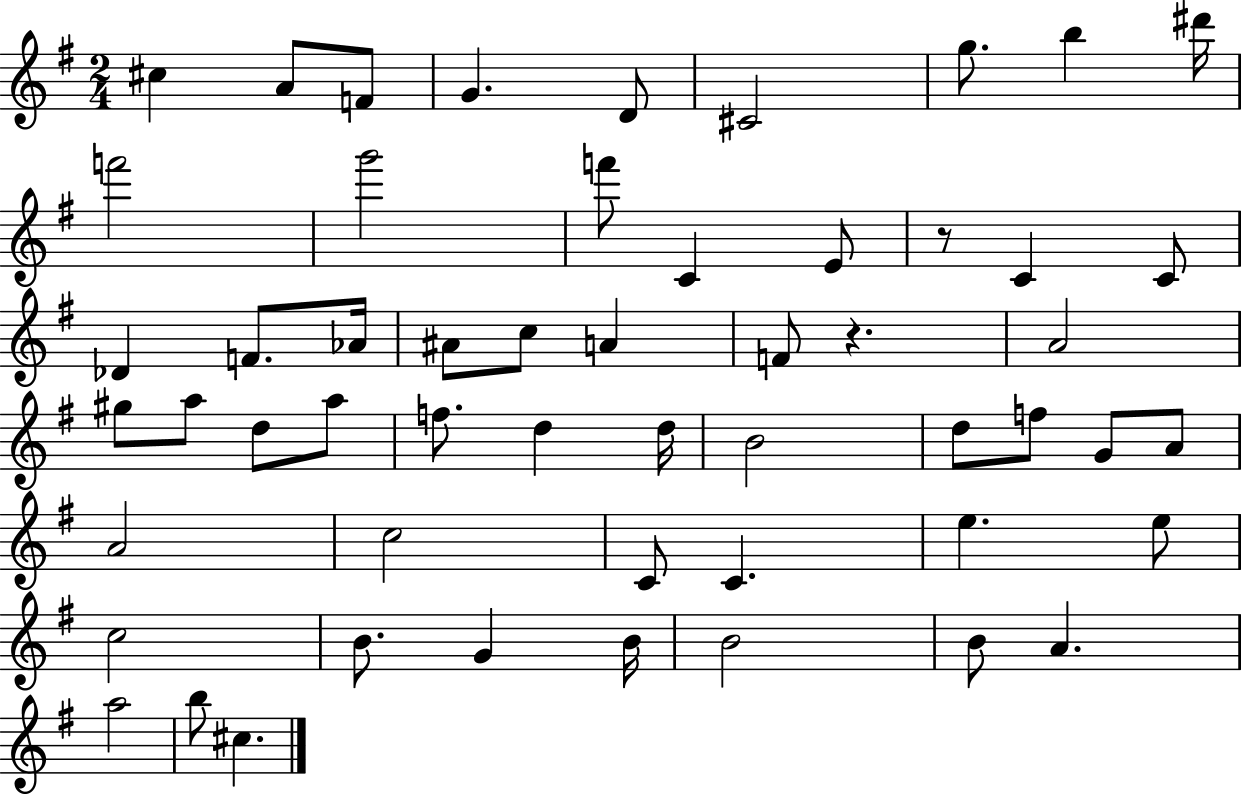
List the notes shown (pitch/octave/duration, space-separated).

C#5/q A4/e F4/e G4/q. D4/e C#4/h G5/e. B5/q D#6/s F6/h G6/h F6/e C4/q E4/e R/e C4/q C4/e Db4/q F4/e. Ab4/s A#4/e C5/e A4/q F4/e R/q. A4/h G#5/e A5/e D5/e A5/e F5/e. D5/q D5/s B4/h D5/e F5/e G4/e A4/e A4/h C5/h C4/e C4/q. E5/q. E5/e C5/h B4/e. G4/q B4/s B4/h B4/e A4/q. A5/h B5/e C#5/q.